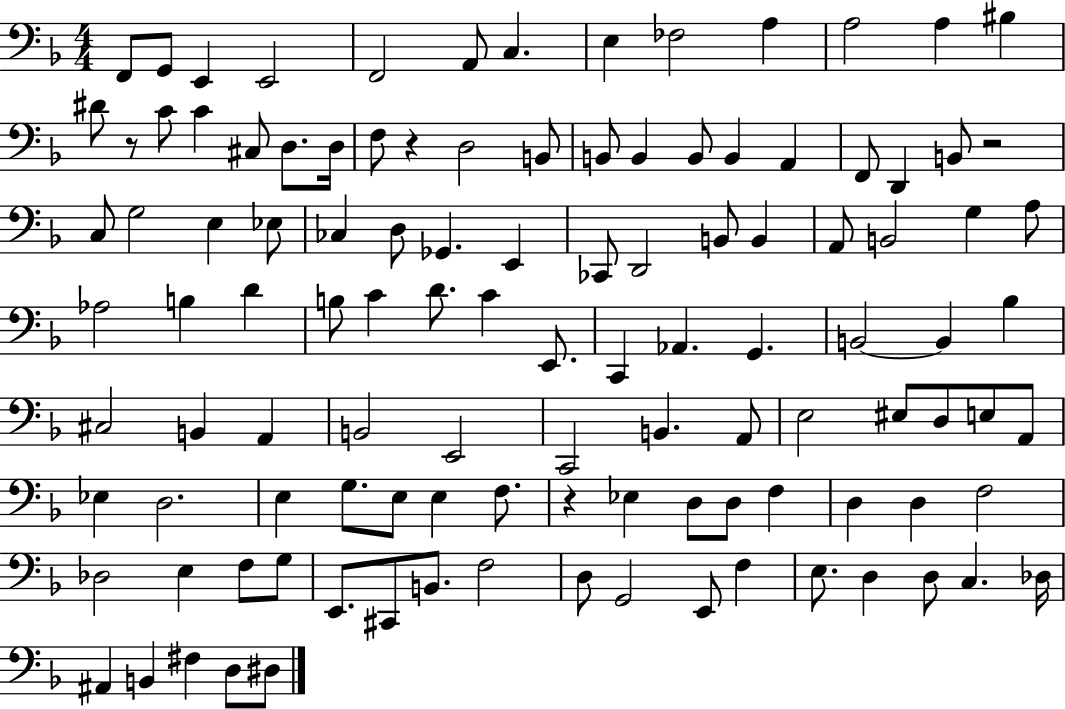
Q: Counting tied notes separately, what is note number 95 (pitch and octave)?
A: F3